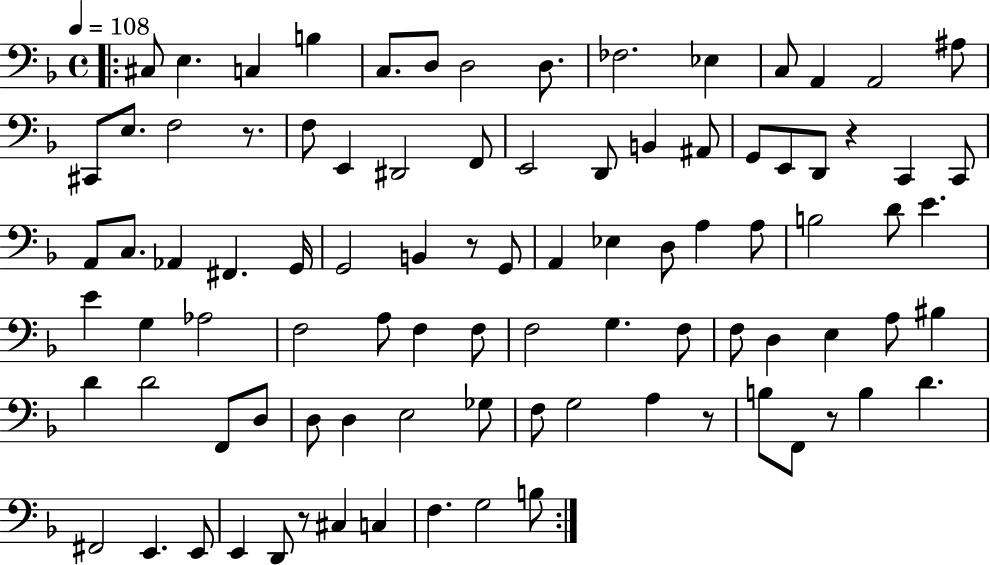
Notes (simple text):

C#3/e E3/q. C3/q B3/q C3/e. D3/e D3/h D3/e. Fb3/h. Eb3/q C3/e A2/q A2/h A#3/e C#2/e E3/e. F3/h R/e. F3/e E2/q D#2/h F2/e E2/h D2/e B2/q A#2/e G2/e E2/e D2/e R/q C2/q C2/e A2/e C3/e. Ab2/q F#2/q. G2/s G2/h B2/q R/e G2/e A2/q Eb3/q D3/e A3/q A3/e B3/h D4/e E4/q. E4/q G3/q Ab3/h F3/h A3/e F3/q F3/e F3/h G3/q. F3/e F3/e D3/q E3/q A3/e B#3/q D4/q D4/h F2/e D3/e D3/e D3/q E3/h Gb3/e F3/e G3/h A3/q R/e B3/e F2/e R/e B3/q D4/q. F#2/h E2/q. E2/e E2/q D2/e R/e C#3/q C3/q F3/q. G3/h B3/e